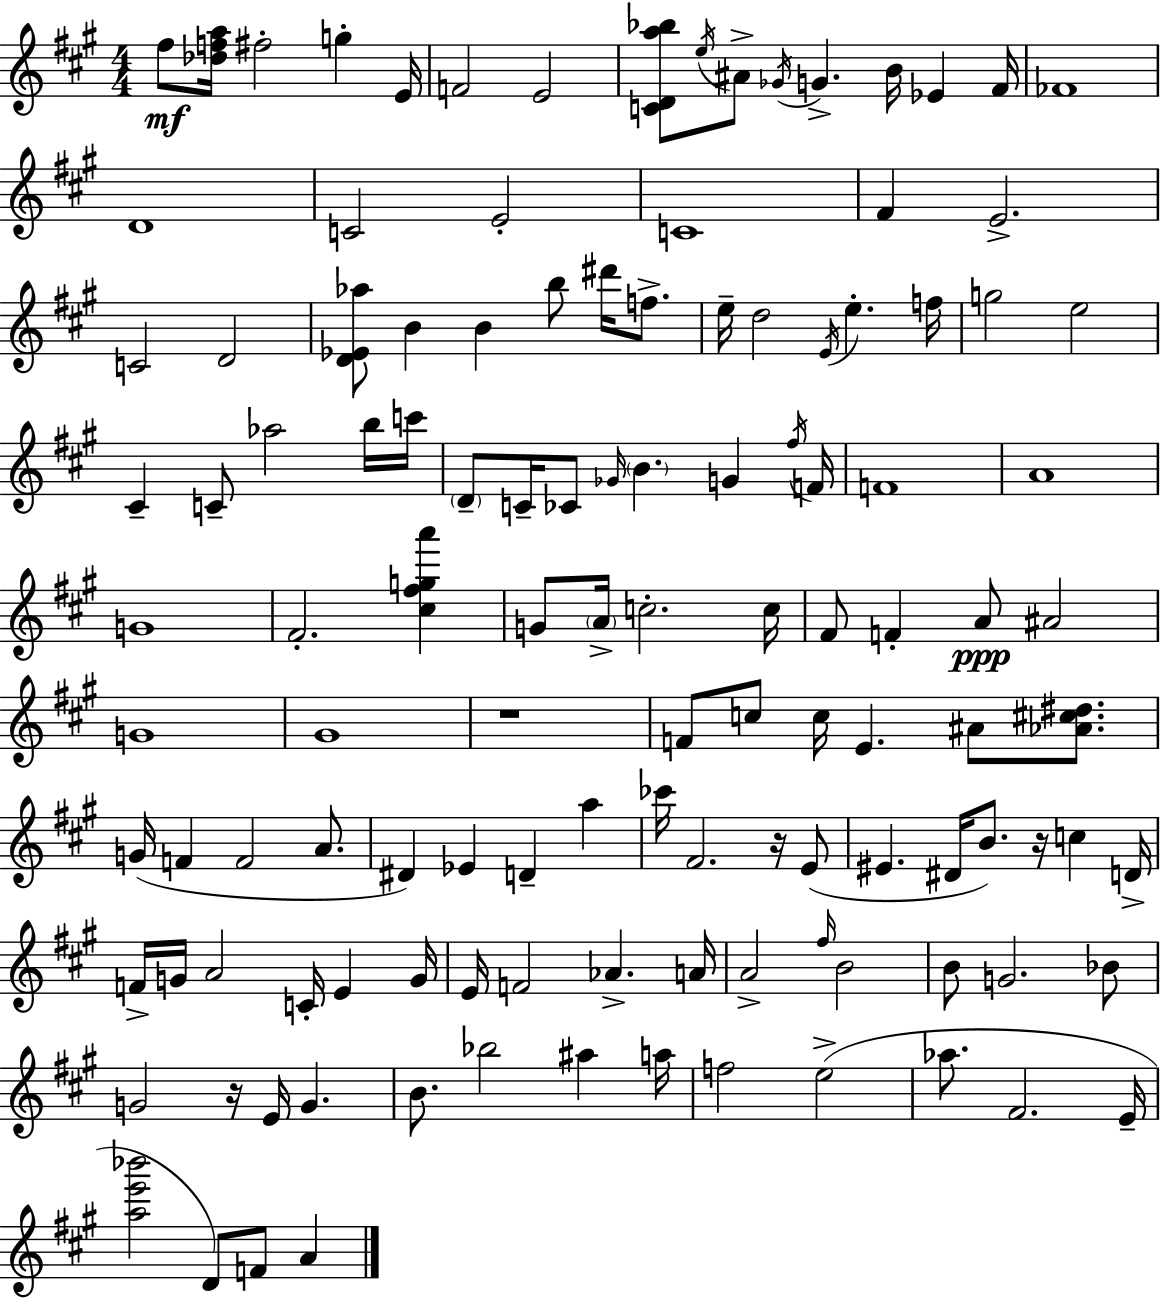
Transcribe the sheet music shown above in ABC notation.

X:1
T:
M:4/4
L:1/8
K:A
!mf!f [_d=fa]/2 .^f4 .=g2 E/2 | =F4 E4 | [=CDa_b] {/e/2} !accent!^A {/_G/2} !accent!=G3 =B/2 _E2 F/2 | _F8 |
D8 | =C4 .E4 | =C8 | F2 !accent!E6 |
=C4 D4 | [D_E_a] B2 B2 b ^d'/2 !accent!=f3/2 | !tenuto!e/2 d4 {/E/2} .e3 =f/2 | =g4 e4 |
!tenuto!C2 !tenuto!=C _a4 b/2 =c'/2 | !tenuto!D !tenuto!=C/2 _C {_G/2} B3 =G2 {/f/2} =F/2 | =F8 | A8 |
=G8 | .F6 [cf=ga']2 | =G !accent!A/2 .=c6 =c/2 | F .=F2 !ppp!A ^A4 |
=G8 | G8 | z8 | =F =c =c/2 E3 ^A [_A^c^d]3/2 |
(=G/2 =F2 =F4 A3/2 | ^D2) _E2 !tenuto!=D2 a2 | _c'/2 F6 z/2 (E | ^E3 ^D/2 B3/2) z/2 =c2 !accent!=D/2 |
!accent!=F/2 =G/2 A4 .=C/2 E2 =G/2 | E/2 =F4 !accent!_A3 =A/2 | !accent!A4 {f/2} B4 | B =G6 _B |
=G4 z/2 E/2 =G3 | B3/2 _b4 ^a2 =a/2 | =f4 (!accent!e4 | _a3/2 F6 !tenuto!E/2 |
[ae'_b']4 D) =F A2 |]